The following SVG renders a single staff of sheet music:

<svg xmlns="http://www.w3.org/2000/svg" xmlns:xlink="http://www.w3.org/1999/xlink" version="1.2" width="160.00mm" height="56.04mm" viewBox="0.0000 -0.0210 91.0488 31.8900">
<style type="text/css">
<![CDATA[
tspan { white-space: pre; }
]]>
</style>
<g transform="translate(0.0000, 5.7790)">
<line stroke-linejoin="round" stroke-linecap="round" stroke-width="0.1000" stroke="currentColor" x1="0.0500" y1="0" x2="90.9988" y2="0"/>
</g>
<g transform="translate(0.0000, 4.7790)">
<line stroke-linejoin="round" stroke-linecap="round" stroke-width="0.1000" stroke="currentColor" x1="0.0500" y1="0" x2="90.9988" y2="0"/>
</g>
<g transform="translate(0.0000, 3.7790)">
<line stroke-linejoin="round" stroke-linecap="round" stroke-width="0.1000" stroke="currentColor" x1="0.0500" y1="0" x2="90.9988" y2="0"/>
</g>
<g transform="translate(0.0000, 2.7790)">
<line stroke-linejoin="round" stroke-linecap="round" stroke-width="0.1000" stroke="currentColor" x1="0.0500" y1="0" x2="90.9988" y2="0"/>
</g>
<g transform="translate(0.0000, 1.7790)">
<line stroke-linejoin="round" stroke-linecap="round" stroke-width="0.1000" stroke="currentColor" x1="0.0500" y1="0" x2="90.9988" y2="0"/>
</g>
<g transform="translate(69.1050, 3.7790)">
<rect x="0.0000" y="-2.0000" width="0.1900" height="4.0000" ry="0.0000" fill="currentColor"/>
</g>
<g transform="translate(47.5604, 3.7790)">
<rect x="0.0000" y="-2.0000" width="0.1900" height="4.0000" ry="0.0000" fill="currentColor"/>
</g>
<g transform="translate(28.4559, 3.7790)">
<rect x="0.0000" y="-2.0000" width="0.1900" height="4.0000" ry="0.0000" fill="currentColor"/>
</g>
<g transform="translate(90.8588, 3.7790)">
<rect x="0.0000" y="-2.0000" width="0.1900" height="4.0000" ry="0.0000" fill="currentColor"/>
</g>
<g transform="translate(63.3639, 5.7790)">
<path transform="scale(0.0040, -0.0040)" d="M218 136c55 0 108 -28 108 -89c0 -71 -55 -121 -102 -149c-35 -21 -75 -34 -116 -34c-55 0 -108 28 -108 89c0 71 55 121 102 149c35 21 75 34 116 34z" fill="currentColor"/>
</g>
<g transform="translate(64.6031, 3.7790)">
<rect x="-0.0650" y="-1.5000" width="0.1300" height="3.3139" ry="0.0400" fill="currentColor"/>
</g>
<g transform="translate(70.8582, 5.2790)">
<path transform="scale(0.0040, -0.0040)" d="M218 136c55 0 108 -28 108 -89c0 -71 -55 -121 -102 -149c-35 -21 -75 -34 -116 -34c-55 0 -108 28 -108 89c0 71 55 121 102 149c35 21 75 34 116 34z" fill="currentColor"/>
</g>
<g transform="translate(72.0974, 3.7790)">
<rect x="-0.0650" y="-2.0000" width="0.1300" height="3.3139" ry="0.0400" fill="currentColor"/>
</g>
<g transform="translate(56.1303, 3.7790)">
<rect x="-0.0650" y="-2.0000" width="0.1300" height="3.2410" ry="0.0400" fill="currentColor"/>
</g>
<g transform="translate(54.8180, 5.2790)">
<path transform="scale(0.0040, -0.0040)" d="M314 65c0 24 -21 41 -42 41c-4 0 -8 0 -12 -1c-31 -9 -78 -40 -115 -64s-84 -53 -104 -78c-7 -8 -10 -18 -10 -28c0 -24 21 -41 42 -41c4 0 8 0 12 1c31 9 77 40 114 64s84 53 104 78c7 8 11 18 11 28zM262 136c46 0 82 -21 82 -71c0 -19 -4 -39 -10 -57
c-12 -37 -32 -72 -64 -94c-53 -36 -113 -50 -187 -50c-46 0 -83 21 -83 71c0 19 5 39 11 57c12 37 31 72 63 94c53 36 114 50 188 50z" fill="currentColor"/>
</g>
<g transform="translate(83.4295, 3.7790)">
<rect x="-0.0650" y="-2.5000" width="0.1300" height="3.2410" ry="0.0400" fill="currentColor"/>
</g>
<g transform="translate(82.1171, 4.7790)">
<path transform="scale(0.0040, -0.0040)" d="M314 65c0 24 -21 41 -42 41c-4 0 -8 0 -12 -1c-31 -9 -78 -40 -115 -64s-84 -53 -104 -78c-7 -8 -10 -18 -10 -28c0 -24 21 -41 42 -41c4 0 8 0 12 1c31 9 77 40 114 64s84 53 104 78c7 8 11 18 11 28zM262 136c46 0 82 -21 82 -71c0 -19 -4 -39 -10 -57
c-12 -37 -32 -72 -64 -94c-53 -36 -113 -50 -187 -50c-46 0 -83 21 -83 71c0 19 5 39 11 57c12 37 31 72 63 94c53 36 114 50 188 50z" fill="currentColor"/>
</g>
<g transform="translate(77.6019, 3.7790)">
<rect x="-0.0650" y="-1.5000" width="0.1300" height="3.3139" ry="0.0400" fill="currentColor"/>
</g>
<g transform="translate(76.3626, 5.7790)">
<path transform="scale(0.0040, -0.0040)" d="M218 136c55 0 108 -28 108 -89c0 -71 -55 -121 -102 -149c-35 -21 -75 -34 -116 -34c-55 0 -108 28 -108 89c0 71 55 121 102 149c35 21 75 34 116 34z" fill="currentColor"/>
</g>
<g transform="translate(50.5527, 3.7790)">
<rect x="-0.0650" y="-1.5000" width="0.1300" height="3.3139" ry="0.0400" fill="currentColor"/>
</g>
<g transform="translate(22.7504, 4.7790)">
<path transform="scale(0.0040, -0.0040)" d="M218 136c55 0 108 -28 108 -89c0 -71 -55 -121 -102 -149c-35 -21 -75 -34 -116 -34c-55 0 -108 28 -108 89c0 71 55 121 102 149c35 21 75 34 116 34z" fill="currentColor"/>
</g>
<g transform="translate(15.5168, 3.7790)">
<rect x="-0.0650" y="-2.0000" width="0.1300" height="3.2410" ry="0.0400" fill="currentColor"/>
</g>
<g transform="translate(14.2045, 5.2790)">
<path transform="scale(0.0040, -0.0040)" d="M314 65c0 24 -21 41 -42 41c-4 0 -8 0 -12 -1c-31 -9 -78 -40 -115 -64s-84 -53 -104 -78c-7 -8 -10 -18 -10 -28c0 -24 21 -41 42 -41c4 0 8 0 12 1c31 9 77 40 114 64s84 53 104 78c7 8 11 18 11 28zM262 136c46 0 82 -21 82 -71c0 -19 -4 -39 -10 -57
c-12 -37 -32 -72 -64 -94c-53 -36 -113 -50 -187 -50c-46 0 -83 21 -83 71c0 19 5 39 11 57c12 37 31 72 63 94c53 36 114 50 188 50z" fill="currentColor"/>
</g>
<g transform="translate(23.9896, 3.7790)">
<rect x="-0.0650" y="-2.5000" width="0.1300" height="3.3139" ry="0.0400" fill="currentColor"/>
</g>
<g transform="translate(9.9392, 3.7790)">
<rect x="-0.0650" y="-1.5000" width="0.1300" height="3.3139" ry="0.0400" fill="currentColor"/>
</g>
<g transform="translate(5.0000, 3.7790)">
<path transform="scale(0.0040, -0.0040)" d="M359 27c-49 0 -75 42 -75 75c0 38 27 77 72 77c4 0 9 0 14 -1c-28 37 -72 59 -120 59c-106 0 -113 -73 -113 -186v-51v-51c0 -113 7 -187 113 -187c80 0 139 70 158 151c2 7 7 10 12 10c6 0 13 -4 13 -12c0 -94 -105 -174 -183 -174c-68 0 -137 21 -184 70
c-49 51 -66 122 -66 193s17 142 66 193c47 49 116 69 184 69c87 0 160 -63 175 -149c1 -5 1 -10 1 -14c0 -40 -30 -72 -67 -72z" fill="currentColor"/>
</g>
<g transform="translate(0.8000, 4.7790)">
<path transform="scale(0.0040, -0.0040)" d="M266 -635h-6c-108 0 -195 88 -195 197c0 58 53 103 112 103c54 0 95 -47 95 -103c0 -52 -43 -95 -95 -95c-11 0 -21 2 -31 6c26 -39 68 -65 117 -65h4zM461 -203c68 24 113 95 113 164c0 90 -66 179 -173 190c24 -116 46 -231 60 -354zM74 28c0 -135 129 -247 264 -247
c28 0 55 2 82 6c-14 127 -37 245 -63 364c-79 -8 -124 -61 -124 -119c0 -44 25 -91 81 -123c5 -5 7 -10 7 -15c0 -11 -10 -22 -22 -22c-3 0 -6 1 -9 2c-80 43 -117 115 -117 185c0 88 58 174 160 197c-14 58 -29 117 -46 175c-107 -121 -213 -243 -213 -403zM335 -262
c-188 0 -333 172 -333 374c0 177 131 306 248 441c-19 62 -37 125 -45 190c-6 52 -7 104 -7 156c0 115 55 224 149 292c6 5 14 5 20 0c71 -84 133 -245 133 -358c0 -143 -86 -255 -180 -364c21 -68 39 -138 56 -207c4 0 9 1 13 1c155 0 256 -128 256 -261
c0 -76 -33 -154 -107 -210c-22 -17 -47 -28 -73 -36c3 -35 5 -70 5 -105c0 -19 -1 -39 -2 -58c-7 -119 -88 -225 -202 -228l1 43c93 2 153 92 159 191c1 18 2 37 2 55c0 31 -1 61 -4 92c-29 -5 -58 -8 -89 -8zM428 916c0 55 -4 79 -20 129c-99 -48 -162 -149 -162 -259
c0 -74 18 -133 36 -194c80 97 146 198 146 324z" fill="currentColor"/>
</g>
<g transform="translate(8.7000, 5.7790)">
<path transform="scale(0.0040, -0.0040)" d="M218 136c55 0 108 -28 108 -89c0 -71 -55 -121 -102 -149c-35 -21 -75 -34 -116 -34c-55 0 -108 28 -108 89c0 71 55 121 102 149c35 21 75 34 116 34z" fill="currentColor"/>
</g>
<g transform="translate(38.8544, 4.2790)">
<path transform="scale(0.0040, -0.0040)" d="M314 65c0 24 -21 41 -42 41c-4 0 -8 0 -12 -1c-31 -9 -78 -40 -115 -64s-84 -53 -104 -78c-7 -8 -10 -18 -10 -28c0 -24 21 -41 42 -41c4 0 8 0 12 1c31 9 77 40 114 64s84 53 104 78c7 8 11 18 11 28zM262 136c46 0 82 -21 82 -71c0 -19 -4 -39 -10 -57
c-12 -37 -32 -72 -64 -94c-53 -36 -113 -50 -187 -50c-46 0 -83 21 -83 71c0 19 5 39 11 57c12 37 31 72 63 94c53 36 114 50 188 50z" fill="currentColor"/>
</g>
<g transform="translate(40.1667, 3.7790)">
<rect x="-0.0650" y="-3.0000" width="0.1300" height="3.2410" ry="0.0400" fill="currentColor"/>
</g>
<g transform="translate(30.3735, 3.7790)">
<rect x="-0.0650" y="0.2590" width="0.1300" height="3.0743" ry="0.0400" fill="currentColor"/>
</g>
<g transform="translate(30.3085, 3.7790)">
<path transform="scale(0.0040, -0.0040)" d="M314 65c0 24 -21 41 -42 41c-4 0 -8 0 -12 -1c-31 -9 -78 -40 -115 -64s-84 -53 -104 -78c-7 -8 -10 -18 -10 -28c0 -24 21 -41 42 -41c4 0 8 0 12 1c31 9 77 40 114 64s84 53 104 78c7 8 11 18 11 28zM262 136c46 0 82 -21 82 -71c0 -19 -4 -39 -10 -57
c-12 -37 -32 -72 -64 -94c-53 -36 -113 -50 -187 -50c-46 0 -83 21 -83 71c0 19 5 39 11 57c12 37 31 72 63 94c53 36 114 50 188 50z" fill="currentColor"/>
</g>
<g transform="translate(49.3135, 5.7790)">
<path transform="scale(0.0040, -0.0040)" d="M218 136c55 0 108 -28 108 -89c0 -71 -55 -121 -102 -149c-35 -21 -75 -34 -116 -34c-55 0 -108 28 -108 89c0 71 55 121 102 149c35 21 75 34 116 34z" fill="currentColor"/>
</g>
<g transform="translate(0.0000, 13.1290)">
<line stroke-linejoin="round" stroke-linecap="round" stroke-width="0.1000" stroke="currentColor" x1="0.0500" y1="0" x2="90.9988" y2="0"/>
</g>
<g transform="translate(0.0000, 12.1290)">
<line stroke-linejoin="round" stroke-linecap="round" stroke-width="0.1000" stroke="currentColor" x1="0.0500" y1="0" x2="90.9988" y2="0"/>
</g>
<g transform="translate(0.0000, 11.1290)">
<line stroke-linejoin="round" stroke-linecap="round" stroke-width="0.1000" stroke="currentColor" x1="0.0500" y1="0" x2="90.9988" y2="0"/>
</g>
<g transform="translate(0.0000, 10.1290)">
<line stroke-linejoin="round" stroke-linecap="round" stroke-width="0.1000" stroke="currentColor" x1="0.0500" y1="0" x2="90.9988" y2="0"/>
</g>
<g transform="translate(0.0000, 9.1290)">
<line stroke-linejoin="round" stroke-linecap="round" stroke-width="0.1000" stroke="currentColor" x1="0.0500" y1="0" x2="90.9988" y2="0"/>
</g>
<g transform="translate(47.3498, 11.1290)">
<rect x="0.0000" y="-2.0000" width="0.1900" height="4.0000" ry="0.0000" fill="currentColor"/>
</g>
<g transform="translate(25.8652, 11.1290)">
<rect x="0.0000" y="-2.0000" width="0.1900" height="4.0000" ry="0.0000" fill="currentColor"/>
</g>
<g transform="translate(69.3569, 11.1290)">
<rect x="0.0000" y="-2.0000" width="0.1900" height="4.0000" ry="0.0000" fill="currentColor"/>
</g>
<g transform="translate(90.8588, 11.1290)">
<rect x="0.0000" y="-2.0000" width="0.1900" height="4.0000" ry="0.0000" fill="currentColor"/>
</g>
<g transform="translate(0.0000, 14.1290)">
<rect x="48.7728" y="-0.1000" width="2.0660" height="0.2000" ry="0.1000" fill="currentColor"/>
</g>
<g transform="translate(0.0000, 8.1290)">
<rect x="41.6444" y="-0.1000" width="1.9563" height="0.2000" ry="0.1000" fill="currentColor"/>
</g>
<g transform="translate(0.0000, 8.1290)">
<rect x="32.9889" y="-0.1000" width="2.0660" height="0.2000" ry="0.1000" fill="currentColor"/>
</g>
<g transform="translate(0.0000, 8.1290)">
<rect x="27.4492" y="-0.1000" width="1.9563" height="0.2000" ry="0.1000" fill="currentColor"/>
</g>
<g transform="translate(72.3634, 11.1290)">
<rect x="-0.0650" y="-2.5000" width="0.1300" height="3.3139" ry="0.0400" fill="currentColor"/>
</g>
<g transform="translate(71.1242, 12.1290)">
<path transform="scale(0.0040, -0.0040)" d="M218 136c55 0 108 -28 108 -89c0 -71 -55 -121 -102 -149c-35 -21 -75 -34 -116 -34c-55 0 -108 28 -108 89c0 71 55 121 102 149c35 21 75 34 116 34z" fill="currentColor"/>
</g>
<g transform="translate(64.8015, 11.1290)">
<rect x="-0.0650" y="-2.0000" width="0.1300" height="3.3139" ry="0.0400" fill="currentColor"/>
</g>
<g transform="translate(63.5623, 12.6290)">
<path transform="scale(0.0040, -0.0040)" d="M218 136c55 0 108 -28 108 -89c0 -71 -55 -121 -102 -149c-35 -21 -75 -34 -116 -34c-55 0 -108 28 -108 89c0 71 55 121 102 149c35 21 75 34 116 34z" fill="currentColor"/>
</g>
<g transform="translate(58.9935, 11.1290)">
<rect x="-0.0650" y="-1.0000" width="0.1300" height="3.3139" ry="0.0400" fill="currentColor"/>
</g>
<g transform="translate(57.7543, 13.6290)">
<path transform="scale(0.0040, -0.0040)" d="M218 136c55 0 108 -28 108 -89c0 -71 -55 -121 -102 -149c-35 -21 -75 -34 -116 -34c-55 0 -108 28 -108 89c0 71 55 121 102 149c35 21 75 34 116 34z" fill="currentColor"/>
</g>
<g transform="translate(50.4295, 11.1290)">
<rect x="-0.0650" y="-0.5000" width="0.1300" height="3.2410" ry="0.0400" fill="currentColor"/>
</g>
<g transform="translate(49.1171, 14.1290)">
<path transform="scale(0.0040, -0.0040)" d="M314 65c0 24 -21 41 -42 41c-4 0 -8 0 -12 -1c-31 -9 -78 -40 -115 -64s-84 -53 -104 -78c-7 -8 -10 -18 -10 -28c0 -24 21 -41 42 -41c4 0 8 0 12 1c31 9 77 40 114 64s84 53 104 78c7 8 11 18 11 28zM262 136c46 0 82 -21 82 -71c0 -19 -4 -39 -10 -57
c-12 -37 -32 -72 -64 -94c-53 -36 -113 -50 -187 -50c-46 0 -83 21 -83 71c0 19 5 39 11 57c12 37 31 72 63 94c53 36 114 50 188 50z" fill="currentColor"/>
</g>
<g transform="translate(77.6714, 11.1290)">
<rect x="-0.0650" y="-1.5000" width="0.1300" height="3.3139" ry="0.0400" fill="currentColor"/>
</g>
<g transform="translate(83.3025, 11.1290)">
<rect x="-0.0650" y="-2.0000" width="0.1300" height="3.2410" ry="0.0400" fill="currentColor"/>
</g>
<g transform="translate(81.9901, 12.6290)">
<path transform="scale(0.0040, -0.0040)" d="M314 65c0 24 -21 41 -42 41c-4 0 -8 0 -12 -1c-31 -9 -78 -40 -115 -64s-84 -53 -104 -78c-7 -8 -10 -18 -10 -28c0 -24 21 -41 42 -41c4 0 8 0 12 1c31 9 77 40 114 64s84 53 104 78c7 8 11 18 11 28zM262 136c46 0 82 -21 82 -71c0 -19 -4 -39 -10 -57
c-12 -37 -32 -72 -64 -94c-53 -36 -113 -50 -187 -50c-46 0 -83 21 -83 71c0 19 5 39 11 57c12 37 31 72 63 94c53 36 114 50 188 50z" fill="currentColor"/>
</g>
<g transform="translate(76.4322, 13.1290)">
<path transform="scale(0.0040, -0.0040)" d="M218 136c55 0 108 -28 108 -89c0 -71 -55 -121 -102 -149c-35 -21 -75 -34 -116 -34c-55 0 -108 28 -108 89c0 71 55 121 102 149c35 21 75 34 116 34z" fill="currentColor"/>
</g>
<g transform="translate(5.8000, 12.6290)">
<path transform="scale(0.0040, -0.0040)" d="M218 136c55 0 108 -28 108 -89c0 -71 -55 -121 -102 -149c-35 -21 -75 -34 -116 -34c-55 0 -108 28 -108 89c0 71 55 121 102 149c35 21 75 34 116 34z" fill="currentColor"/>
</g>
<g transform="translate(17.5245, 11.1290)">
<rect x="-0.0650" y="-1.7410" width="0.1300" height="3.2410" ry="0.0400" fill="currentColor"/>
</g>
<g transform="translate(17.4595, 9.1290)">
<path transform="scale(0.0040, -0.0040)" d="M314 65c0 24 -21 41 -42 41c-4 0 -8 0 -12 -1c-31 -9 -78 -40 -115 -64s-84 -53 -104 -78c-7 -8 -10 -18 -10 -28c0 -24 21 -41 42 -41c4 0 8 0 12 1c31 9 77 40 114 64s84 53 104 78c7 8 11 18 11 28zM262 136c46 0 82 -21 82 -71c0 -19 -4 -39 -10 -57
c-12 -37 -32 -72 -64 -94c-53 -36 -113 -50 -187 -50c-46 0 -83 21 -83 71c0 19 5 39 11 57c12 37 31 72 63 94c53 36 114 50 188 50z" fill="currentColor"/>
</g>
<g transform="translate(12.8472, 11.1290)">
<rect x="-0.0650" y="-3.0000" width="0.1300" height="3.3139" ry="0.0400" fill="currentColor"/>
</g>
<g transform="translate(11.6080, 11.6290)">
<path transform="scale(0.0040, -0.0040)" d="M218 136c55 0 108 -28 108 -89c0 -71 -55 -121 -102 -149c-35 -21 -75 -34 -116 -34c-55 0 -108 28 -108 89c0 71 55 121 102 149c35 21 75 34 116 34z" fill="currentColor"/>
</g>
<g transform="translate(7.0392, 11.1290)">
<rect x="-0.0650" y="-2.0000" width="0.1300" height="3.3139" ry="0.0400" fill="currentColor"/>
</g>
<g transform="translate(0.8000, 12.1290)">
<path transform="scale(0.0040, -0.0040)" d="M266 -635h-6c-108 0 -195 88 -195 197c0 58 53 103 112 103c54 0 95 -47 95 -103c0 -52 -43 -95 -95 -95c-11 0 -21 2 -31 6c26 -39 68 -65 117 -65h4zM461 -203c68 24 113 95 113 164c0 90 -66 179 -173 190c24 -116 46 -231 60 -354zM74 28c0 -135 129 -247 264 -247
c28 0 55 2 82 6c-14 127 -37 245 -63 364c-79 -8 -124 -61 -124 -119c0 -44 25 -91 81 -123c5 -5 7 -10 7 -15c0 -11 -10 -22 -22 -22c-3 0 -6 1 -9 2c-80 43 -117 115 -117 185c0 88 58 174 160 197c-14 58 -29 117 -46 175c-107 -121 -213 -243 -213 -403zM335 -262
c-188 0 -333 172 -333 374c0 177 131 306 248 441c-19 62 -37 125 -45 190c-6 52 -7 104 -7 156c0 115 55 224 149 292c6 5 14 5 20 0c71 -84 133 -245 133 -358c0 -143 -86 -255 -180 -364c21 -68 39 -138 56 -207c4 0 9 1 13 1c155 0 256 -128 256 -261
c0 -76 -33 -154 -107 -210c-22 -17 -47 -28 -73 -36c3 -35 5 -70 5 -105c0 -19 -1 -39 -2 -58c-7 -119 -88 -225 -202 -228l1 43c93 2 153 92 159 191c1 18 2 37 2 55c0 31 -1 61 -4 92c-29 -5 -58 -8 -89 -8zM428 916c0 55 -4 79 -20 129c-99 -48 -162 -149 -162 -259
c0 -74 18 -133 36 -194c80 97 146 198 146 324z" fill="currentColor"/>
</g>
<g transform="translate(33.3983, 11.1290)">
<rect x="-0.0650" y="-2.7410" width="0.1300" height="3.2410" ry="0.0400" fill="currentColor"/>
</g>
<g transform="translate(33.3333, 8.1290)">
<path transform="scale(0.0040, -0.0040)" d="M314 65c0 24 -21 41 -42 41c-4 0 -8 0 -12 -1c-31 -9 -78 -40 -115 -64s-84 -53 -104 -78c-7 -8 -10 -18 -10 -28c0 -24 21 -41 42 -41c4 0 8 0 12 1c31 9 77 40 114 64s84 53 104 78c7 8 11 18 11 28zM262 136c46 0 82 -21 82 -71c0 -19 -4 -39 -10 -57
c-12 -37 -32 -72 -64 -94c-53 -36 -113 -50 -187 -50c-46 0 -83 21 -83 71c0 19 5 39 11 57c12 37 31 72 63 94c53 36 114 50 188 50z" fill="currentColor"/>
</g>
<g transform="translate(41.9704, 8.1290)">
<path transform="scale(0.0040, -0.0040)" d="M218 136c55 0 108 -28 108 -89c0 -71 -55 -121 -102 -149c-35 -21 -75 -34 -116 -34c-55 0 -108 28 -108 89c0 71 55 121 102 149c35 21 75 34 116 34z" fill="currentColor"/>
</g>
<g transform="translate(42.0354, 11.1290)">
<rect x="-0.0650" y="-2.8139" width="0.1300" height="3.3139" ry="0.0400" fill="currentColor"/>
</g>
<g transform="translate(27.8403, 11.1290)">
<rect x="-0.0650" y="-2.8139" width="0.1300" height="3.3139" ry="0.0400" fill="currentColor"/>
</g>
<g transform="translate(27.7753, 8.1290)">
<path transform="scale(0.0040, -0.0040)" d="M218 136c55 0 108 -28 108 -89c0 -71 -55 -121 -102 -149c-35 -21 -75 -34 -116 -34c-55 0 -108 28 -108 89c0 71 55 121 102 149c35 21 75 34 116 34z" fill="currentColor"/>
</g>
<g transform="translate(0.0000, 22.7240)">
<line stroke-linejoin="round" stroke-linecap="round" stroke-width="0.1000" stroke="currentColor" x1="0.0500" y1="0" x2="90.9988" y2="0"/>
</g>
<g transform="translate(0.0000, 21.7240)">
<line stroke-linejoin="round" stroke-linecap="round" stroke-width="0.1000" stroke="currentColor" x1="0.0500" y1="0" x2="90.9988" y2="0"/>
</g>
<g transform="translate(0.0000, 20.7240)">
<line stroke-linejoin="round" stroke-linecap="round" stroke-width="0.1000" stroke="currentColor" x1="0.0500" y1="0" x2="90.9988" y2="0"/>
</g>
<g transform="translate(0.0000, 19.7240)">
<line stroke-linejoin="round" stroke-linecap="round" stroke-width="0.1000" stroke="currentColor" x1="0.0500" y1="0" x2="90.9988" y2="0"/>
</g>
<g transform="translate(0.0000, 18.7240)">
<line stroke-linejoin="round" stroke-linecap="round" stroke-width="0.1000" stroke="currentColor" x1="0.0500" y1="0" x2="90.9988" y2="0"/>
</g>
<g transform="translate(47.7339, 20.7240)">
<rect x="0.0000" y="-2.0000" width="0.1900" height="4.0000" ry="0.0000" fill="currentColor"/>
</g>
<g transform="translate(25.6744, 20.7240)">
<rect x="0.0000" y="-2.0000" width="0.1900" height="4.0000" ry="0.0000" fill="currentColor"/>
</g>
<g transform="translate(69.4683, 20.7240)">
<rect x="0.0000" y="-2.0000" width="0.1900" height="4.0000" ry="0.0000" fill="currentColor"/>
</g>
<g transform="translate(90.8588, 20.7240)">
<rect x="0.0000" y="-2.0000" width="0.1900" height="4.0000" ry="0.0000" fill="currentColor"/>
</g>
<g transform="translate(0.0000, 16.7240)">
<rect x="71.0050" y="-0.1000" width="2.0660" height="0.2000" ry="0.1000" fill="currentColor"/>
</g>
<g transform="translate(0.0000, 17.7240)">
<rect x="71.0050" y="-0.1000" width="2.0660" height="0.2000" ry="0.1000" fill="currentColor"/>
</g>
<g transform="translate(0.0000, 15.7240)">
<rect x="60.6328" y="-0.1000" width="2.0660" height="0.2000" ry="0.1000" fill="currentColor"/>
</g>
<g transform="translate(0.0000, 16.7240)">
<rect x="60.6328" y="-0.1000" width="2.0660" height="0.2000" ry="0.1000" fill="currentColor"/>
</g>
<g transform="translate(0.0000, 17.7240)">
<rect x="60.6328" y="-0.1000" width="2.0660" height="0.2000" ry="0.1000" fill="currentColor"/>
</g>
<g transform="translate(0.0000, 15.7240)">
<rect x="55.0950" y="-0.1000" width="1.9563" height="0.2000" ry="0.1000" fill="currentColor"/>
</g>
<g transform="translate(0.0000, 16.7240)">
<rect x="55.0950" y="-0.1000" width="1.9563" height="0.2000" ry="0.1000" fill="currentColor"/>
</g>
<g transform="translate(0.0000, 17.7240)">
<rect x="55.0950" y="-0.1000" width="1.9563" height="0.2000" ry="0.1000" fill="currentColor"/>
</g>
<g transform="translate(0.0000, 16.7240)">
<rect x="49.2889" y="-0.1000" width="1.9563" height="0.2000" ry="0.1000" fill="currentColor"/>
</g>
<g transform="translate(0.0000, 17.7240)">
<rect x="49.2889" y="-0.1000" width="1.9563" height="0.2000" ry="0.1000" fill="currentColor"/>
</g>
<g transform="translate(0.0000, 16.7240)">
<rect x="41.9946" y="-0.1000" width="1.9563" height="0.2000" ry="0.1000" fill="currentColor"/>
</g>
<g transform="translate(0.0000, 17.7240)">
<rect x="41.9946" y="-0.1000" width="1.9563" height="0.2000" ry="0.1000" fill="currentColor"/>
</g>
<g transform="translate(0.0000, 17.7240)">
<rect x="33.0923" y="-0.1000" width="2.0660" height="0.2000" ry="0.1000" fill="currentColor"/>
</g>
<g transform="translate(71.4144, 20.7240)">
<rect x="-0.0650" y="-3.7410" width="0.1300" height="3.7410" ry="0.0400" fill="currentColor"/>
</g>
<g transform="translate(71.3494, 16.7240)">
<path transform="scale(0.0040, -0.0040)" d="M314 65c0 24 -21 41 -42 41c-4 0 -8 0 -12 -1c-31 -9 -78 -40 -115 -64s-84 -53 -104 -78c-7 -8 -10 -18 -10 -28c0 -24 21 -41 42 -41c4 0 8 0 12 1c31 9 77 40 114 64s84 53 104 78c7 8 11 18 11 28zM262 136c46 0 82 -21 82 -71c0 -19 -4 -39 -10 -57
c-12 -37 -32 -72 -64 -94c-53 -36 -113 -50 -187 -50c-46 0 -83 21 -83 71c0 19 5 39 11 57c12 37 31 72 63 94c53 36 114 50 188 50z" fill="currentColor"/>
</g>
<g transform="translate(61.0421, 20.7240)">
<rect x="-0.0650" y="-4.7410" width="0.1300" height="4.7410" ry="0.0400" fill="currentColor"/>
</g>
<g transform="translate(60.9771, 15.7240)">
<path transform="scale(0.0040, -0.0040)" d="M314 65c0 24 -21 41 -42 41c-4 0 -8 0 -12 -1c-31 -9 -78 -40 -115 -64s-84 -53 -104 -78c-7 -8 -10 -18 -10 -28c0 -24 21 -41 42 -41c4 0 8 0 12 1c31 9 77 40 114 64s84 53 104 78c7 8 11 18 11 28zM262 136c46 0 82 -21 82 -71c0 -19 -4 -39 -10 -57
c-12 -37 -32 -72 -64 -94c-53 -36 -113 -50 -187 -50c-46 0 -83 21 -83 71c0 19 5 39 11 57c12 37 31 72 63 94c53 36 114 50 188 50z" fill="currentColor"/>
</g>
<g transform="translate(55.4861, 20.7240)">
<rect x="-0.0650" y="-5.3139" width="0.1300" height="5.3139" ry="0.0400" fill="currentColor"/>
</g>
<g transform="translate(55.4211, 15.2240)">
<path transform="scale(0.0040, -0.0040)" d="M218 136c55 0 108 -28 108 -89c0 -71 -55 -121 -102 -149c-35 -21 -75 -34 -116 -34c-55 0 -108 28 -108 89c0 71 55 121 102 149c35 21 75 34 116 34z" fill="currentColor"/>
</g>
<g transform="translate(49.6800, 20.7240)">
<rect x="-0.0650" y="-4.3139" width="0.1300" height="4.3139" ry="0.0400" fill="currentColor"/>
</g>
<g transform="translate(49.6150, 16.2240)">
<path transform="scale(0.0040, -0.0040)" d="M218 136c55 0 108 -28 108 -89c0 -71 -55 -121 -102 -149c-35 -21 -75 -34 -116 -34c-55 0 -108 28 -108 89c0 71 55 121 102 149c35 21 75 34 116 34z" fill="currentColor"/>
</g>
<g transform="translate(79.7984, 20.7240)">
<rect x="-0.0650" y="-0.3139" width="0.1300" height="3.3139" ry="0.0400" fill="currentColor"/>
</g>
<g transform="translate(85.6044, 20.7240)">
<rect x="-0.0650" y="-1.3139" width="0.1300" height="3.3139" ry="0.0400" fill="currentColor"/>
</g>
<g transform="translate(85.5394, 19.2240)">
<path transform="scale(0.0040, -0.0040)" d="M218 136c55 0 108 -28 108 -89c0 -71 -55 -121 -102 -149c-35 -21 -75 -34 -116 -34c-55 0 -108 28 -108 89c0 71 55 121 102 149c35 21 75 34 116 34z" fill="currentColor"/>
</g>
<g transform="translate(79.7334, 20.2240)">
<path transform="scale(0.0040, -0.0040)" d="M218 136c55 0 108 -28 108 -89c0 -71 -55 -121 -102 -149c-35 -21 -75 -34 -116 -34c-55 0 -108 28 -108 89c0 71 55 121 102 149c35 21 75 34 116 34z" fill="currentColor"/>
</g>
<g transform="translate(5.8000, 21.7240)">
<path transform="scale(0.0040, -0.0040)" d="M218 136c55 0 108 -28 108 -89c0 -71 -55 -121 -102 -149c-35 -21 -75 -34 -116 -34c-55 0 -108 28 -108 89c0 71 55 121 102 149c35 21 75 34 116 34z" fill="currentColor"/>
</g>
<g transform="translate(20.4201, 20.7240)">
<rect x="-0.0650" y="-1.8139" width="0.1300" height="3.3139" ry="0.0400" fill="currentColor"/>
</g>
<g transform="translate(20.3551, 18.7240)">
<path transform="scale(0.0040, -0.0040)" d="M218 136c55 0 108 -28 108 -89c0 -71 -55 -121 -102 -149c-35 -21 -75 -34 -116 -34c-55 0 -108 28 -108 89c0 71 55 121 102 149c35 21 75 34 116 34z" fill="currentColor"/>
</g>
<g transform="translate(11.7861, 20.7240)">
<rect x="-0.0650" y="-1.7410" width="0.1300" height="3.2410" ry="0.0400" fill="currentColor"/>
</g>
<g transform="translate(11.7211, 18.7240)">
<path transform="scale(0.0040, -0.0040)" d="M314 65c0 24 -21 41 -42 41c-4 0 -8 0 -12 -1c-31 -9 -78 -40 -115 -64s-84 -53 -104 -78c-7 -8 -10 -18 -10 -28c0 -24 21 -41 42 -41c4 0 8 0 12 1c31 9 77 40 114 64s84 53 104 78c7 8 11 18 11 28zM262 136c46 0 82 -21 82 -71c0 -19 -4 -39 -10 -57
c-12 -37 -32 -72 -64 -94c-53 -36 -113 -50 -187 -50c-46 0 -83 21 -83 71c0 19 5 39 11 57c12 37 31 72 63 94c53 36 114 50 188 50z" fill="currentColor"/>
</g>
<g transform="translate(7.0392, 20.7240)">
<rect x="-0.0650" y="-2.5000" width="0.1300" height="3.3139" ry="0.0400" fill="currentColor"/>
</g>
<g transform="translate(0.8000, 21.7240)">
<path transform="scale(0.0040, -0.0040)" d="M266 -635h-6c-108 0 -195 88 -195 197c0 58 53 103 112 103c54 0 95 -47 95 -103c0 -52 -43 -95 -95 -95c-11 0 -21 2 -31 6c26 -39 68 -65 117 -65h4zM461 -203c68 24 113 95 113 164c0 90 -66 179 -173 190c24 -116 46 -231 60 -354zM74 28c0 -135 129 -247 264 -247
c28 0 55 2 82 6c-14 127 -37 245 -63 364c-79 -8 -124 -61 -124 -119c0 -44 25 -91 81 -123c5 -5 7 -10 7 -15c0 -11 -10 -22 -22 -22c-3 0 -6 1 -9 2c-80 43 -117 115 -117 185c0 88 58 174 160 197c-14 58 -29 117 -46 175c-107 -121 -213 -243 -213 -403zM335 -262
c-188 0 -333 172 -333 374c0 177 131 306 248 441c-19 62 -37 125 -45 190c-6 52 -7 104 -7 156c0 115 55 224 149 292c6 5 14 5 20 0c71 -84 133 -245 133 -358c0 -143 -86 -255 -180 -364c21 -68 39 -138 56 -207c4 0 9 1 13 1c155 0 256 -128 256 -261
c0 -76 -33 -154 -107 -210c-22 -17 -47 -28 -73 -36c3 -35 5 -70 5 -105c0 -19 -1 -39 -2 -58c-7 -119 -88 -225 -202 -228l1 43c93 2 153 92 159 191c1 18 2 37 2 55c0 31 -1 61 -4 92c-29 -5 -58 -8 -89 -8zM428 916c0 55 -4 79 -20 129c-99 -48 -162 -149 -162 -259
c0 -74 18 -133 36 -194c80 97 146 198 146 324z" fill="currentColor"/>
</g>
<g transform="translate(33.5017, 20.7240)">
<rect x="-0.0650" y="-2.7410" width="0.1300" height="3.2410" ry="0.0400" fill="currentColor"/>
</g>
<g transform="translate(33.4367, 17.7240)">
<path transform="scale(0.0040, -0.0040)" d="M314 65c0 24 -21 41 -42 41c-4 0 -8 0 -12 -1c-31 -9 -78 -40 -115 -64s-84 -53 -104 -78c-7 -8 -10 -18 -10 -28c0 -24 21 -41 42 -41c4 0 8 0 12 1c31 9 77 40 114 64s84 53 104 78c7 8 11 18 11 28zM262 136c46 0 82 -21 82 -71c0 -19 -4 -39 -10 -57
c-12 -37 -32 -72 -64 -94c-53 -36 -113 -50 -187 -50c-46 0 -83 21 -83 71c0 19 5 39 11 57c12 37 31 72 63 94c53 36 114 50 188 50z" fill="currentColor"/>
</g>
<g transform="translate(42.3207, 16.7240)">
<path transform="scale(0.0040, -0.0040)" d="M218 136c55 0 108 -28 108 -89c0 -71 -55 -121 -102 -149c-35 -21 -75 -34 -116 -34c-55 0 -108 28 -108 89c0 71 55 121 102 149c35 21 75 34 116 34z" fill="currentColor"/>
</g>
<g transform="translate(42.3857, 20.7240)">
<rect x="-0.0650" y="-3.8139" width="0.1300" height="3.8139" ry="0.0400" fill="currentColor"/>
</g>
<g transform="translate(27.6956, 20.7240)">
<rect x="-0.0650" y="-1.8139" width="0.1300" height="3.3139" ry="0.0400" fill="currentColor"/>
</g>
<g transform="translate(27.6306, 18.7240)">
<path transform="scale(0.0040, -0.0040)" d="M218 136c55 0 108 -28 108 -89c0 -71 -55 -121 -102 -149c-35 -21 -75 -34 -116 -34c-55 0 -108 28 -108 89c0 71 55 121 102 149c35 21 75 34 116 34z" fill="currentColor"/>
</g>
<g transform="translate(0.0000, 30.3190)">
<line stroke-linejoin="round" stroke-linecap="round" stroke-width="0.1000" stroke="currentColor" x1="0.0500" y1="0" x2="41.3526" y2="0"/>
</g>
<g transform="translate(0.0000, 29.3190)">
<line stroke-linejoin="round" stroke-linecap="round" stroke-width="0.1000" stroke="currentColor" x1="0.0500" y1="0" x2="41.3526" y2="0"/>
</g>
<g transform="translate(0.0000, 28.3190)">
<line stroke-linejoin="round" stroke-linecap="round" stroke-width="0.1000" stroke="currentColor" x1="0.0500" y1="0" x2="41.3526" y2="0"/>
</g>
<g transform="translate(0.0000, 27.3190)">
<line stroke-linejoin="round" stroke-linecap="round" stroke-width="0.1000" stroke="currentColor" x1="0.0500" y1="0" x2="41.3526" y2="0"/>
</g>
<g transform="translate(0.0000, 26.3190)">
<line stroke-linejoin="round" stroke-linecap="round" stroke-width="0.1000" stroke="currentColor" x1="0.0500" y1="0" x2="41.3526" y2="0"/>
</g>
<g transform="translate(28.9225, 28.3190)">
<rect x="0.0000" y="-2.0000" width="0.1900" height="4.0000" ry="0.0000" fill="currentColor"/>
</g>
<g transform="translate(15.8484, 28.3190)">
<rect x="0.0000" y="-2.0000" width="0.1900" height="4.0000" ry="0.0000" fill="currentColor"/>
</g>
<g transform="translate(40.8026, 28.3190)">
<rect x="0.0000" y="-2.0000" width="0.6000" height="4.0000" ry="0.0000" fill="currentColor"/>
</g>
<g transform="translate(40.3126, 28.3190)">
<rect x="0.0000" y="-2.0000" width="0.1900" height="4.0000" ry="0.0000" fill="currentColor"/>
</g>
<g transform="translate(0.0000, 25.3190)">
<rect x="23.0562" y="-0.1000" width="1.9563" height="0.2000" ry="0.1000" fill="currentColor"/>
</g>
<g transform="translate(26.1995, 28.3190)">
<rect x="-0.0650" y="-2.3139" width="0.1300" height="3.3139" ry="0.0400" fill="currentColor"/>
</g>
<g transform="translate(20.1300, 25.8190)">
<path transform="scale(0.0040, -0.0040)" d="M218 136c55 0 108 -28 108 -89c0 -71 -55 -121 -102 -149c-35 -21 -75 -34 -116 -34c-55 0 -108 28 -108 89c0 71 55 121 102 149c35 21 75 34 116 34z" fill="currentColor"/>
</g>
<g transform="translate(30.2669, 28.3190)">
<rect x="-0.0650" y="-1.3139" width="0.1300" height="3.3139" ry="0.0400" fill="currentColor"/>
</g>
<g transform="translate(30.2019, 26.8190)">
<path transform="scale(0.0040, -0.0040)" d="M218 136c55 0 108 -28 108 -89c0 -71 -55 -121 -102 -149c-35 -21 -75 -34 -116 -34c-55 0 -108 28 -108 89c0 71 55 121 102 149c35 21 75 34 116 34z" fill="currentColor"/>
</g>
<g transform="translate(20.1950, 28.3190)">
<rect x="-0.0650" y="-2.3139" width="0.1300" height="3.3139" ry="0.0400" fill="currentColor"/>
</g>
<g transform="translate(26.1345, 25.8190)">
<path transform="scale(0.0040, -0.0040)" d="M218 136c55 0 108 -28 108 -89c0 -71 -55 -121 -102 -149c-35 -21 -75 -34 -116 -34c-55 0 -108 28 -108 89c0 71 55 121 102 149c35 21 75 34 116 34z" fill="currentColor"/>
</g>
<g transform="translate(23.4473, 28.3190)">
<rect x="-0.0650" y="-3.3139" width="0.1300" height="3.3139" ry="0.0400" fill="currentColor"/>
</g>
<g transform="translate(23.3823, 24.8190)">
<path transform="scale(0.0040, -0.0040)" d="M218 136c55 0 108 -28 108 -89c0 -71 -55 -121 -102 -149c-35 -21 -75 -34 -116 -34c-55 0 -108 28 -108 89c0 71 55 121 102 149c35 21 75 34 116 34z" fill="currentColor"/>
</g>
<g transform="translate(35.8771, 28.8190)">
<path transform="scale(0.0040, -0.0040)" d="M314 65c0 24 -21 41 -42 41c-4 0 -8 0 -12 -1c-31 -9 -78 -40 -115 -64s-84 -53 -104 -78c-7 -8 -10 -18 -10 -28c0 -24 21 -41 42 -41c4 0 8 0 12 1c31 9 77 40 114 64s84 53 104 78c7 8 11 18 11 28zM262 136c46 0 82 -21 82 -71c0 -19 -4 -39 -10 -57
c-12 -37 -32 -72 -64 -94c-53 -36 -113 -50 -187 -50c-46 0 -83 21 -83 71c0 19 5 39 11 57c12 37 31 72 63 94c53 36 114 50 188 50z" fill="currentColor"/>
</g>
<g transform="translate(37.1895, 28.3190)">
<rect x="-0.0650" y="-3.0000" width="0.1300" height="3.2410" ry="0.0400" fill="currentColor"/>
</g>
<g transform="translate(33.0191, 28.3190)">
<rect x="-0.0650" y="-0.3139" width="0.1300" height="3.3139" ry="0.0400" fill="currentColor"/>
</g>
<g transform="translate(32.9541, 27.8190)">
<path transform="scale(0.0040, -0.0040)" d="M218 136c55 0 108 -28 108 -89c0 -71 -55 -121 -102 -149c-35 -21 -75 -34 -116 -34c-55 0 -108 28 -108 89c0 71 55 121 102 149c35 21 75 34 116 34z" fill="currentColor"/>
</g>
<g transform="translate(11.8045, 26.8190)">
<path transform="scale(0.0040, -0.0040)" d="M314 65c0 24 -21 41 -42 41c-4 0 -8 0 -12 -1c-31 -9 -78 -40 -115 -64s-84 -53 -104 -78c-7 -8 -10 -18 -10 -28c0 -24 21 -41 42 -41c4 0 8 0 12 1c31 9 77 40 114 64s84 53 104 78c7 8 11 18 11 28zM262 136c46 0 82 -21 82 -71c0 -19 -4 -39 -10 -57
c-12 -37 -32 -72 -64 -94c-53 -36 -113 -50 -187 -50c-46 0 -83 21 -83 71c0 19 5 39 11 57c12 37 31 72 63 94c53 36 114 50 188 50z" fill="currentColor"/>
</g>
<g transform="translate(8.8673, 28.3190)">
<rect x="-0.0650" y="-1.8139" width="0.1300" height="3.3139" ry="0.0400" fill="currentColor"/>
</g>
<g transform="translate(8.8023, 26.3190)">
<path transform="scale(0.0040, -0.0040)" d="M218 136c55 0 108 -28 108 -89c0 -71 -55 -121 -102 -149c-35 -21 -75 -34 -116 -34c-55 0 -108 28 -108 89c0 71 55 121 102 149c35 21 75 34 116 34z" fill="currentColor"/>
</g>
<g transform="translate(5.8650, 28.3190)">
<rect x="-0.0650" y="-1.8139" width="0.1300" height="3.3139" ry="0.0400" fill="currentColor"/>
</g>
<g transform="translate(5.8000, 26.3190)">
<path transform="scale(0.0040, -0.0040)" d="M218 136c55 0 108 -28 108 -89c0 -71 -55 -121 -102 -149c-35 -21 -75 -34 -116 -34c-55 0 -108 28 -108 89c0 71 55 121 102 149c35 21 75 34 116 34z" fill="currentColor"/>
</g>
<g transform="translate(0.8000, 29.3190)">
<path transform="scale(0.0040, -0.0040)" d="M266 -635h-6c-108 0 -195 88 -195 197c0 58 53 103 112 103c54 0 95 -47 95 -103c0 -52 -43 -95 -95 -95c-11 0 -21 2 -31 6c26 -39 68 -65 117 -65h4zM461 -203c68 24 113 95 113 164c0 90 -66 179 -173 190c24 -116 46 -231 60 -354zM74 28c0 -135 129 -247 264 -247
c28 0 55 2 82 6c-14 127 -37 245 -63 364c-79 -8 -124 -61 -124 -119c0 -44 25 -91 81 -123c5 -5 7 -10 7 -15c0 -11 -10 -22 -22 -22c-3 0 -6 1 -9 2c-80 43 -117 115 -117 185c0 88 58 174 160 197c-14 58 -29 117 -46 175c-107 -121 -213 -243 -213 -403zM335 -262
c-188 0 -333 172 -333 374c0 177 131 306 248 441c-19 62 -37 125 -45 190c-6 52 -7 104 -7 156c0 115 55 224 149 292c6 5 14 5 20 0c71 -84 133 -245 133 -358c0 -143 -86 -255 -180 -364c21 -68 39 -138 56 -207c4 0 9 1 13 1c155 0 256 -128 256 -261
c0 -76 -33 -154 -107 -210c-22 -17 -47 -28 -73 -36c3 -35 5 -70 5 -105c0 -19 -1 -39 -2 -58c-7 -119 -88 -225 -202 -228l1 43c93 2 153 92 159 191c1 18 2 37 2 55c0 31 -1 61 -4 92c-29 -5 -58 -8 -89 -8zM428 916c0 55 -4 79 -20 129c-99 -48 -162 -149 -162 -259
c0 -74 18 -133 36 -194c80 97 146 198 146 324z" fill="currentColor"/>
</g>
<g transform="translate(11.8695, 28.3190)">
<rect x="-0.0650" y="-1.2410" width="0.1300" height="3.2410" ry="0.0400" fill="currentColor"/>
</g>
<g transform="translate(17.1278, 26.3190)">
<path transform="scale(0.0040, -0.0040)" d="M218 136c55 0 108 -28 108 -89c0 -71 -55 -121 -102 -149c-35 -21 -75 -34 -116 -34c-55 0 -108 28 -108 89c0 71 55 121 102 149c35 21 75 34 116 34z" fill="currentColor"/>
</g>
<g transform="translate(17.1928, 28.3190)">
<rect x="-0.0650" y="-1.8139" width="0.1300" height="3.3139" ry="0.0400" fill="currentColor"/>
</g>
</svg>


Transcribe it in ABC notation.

X:1
T:
M:C
L:1/8
K:C
E2 F4 G2 | B4 A4 | E2 F4 E2 | F2 E2 G4 |
F2 A2 f4 | a2 a4 a2 | C4 D2 F2 | G2 E2 F4 |
G2 f4 f2 | f2 a4 c'2 | d'2 f'2 e'4 | c'4 c2 e2 |
f2 f2 e4 | f2 g2 b2 g2 | e2 c2 A4 |]